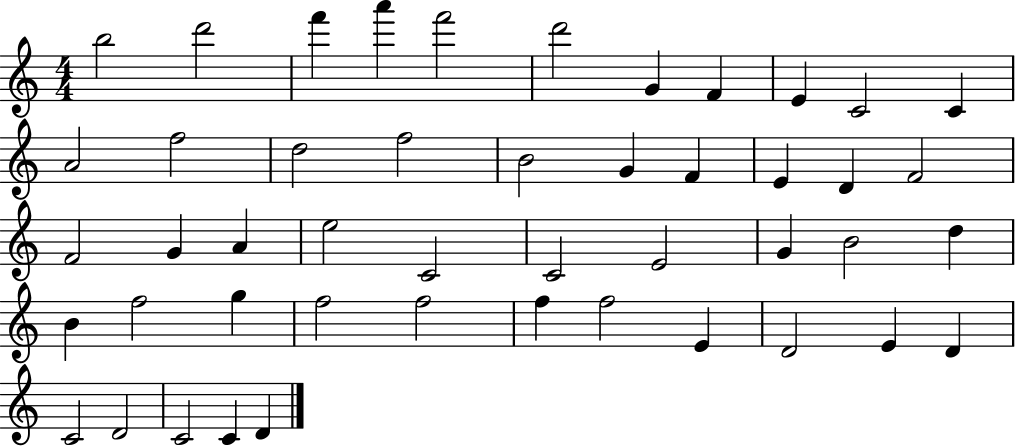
B5/h D6/h F6/q A6/q F6/h D6/h G4/q F4/q E4/q C4/h C4/q A4/h F5/h D5/h F5/h B4/h G4/q F4/q E4/q D4/q F4/h F4/h G4/q A4/q E5/h C4/h C4/h E4/h G4/q B4/h D5/q B4/q F5/h G5/q F5/h F5/h F5/q F5/h E4/q D4/h E4/q D4/q C4/h D4/h C4/h C4/q D4/q